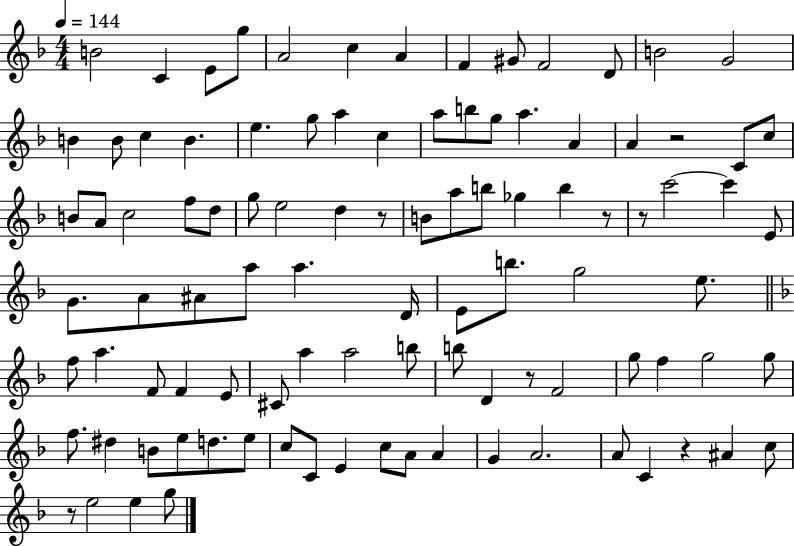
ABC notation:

X:1
T:
M:4/4
L:1/8
Q:1/4=144
K:F
=B4 C2 E g | A4 c2 A2 | F2 ^G F4 D | =B4 G4 |
=B2 =B c2 =B3 | e3 g a2 c2 | a =b g a3 A2 | A2 z4 C c |
=B A c4 f d | g e4 d2 z | =B a =b _g2 =b2 z | z c'4- c'2 E |
G3/2 A ^A =a =a3 D/2 | E =b3/2 g4 e3/2 ||
K:F
f a3 F F2 E | ^C a2 a4 =b | =b D2 z F4 | g f2 g4 g |
f3/2 ^d2 =B e =d3/2 e | c C E2 c A A2 | G2 A6 | A C2 z2 ^A2 c |
z e4 e2 g |]